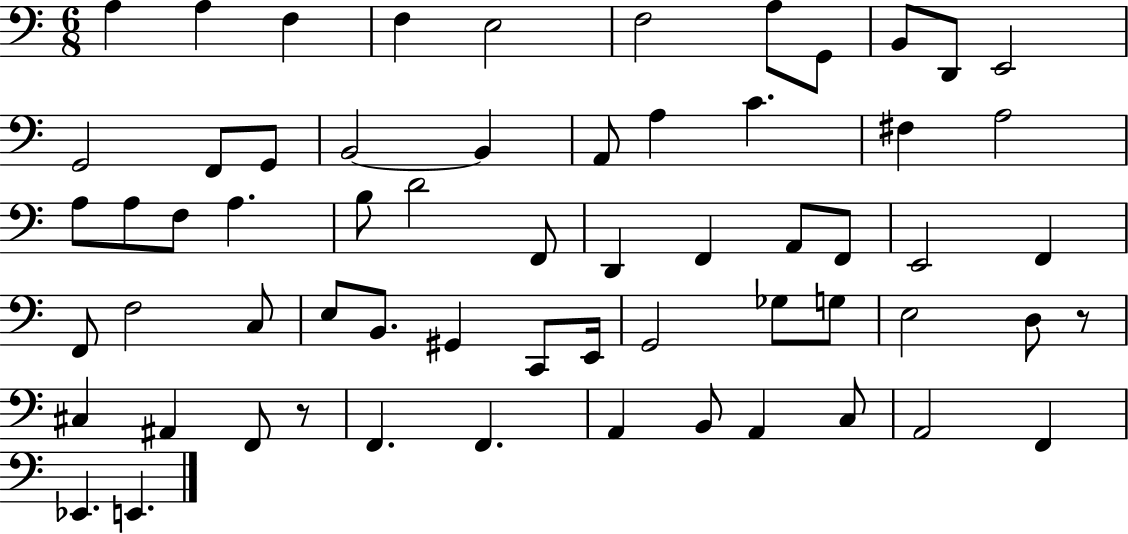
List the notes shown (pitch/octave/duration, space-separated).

A3/q A3/q F3/q F3/q E3/h F3/h A3/e G2/e B2/e D2/e E2/h G2/h F2/e G2/e B2/h B2/q A2/e A3/q C4/q. F#3/q A3/h A3/e A3/e F3/e A3/q. B3/e D4/h F2/e D2/q F2/q A2/e F2/e E2/h F2/q F2/e F3/h C3/e E3/e B2/e. G#2/q C2/e E2/s G2/h Gb3/e G3/e E3/h D3/e R/e C#3/q A#2/q F2/e R/e F2/q. F2/q. A2/q B2/e A2/q C3/e A2/h F2/q Eb2/q. E2/q.